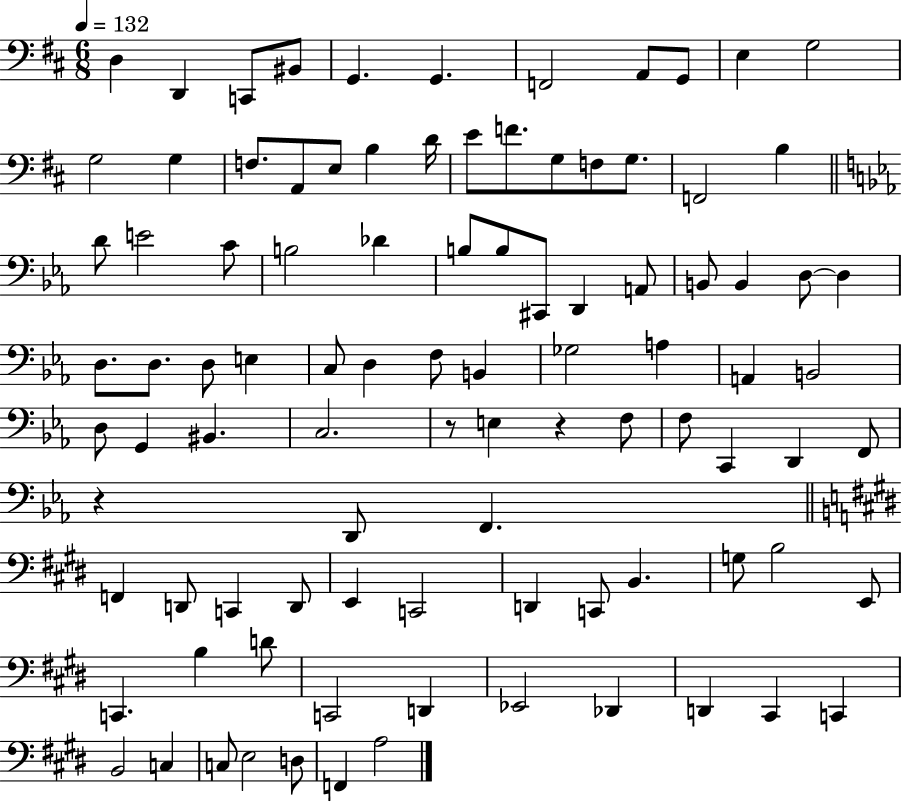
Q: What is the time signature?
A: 6/8